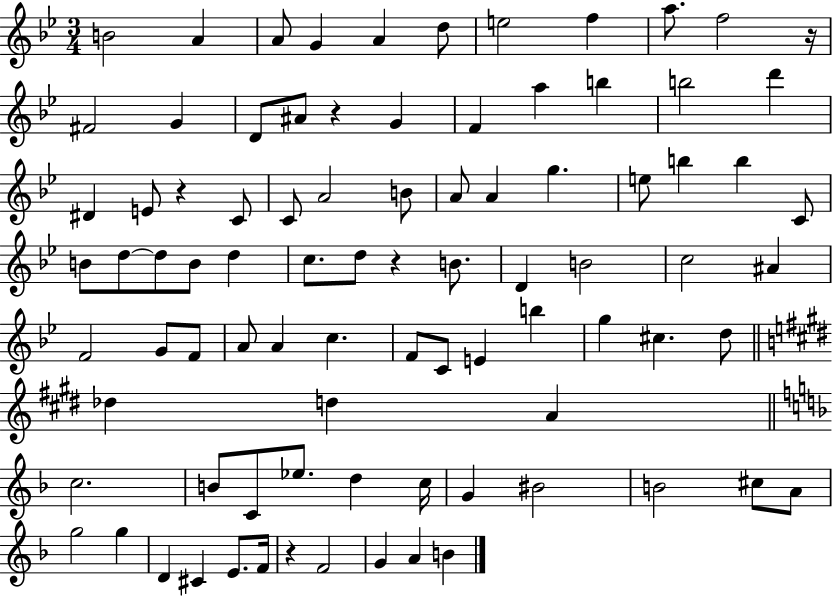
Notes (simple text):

B4/h A4/q A4/e G4/q A4/q D5/e E5/h F5/q A5/e. F5/h R/s F#4/h G4/q D4/e A#4/e R/q G4/q F4/q A5/q B5/q B5/h D6/q D#4/q E4/e R/q C4/e C4/e A4/h B4/e A4/e A4/q G5/q. E5/e B5/q B5/q C4/e B4/e D5/e D5/e B4/e D5/q C5/e. D5/e R/q B4/e. D4/q B4/h C5/h A#4/q F4/h G4/e F4/e A4/e A4/q C5/q. F4/e C4/e E4/q B5/q G5/q C#5/q. D5/e Db5/q D5/q A4/q C5/h. B4/e C4/e Eb5/e. D5/q C5/s G4/q B#4/h B4/h C#5/e A4/e G5/h G5/q D4/q C#4/q E4/e. F4/s R/q F4/h G4/q A4/q B4/q